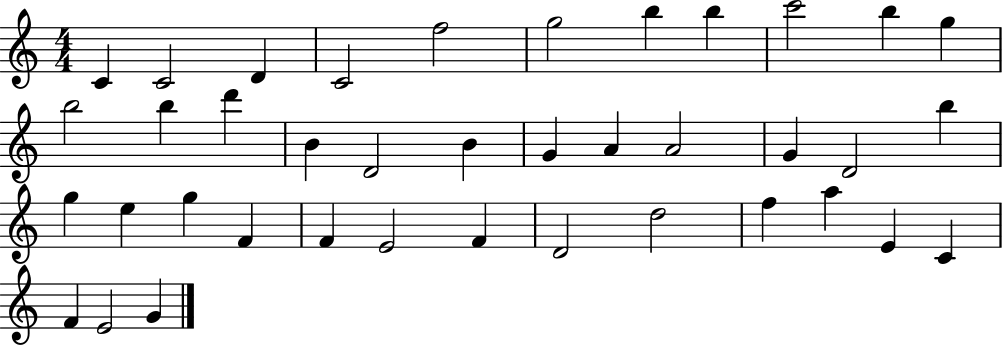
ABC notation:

X:1
T:
M:4/4
L:1/8
K:C
C2 C4 D2 | C4 f4 | g4 b2 b2 | c'4 b2 g2 |
b4 b2 d'2 | B2 D4 B2 | G2 A2 A4 | G2 D4 b2 |
g2 e2 g2 F2 | F2 E4 F2 | D4 d4 | f2 a2 E2 C2 |
F2 E4 G2 |]